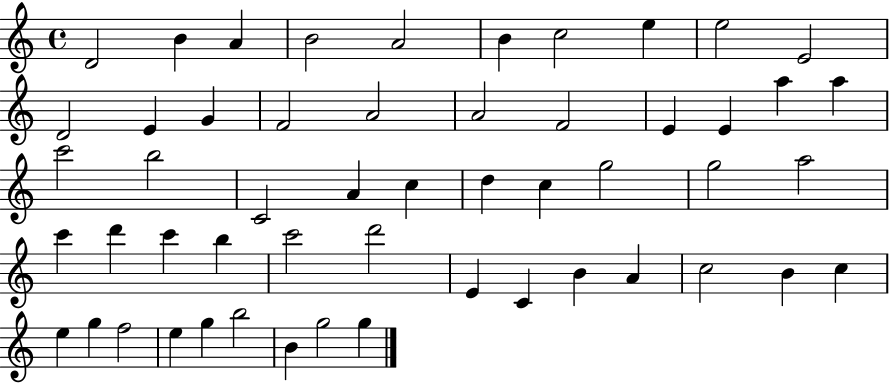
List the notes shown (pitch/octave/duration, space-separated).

D4/h B4/q A4/q B4/h A4/h B4/q C5/h E5/q E5/h E4/h D4/h E4/q G4/q F4/h A4/h A4/h F4/h E4/q E4/q A5/q A5/q C6/h B5/h C4/h A4/q C5/q D5/q C5/q G5/h G5/h A5/h C6/q D6/q C6/q B5/q C6/h D6/h E4/q C4/q B4/q A4/q C5/h B4/q C5/q E5/q G5/q F5/h E5/q G5/q B5/h B4/q G5/h G5/q